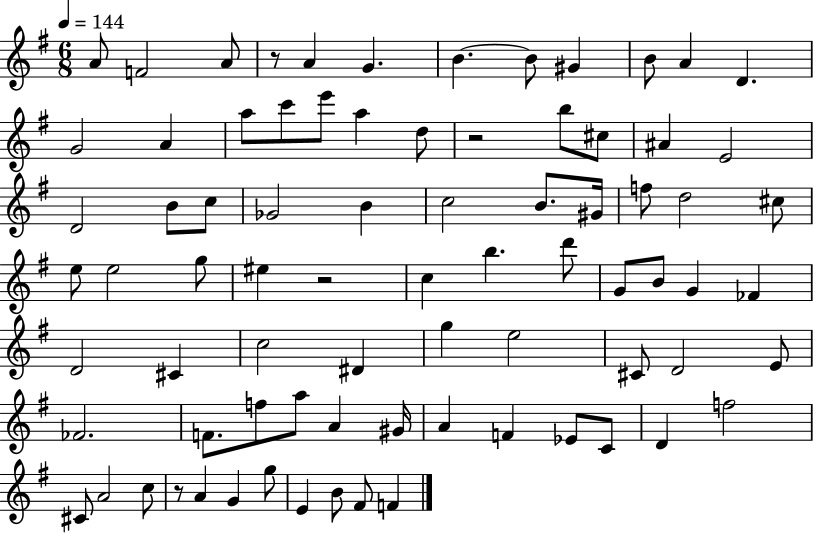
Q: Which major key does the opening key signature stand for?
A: G major